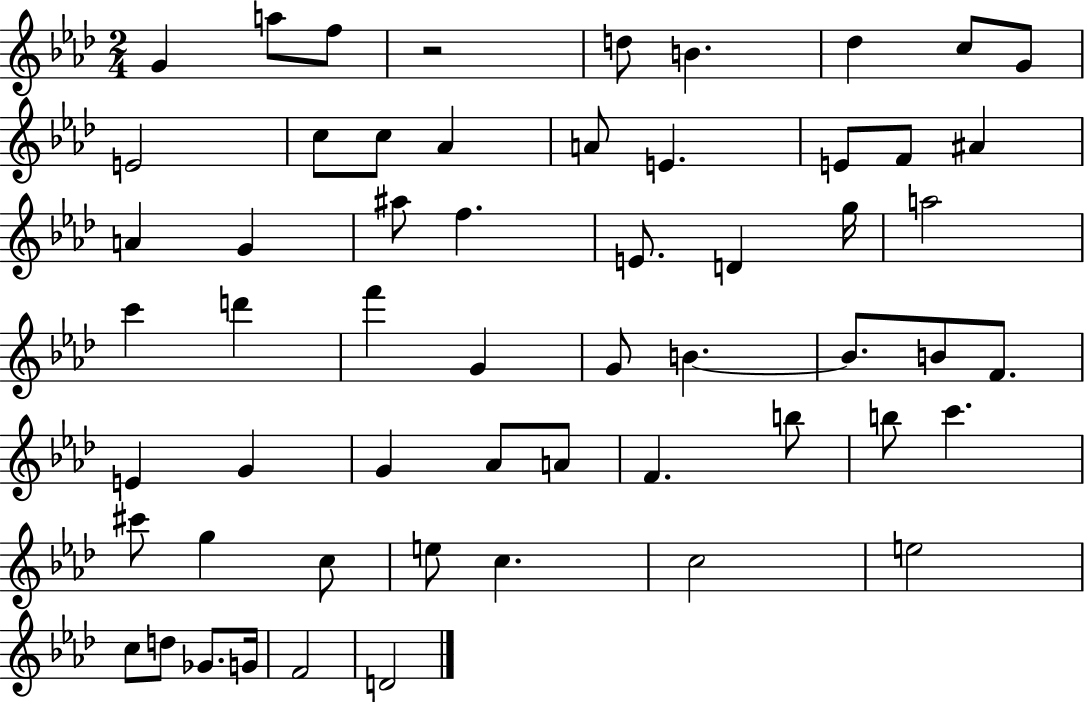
G4/q A5/e F5/e R/h D5/e B4/q. Db5/q C5/e G4/e E4/h C5/e C5/e Ab4/q A4/e E4/q. E4/e F4/e A#4/q A4/q G4/q A#5/e F5/q. E4/e. D4/q G5/s A5/h C6/q D6/q F6/q G4/q G4/e B4/q. B4/e. B4/e F4/e. E4/q G4/q G4/q Ab4/e A4/e F4/q. B5/e B5/e C6/q. C#6/e G5/q C5/e E5/e C5/q. C5/h E5/h C5/e D5/e Gb4/e. G4/s F4/h D4/h